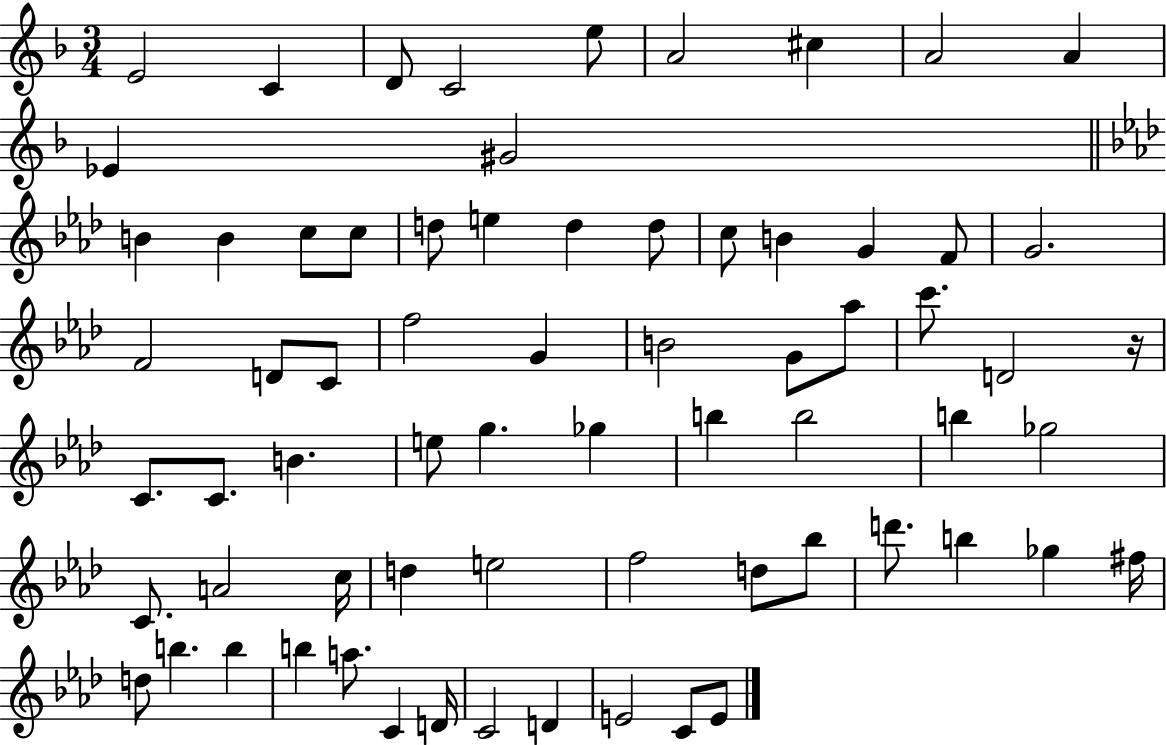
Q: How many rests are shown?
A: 1